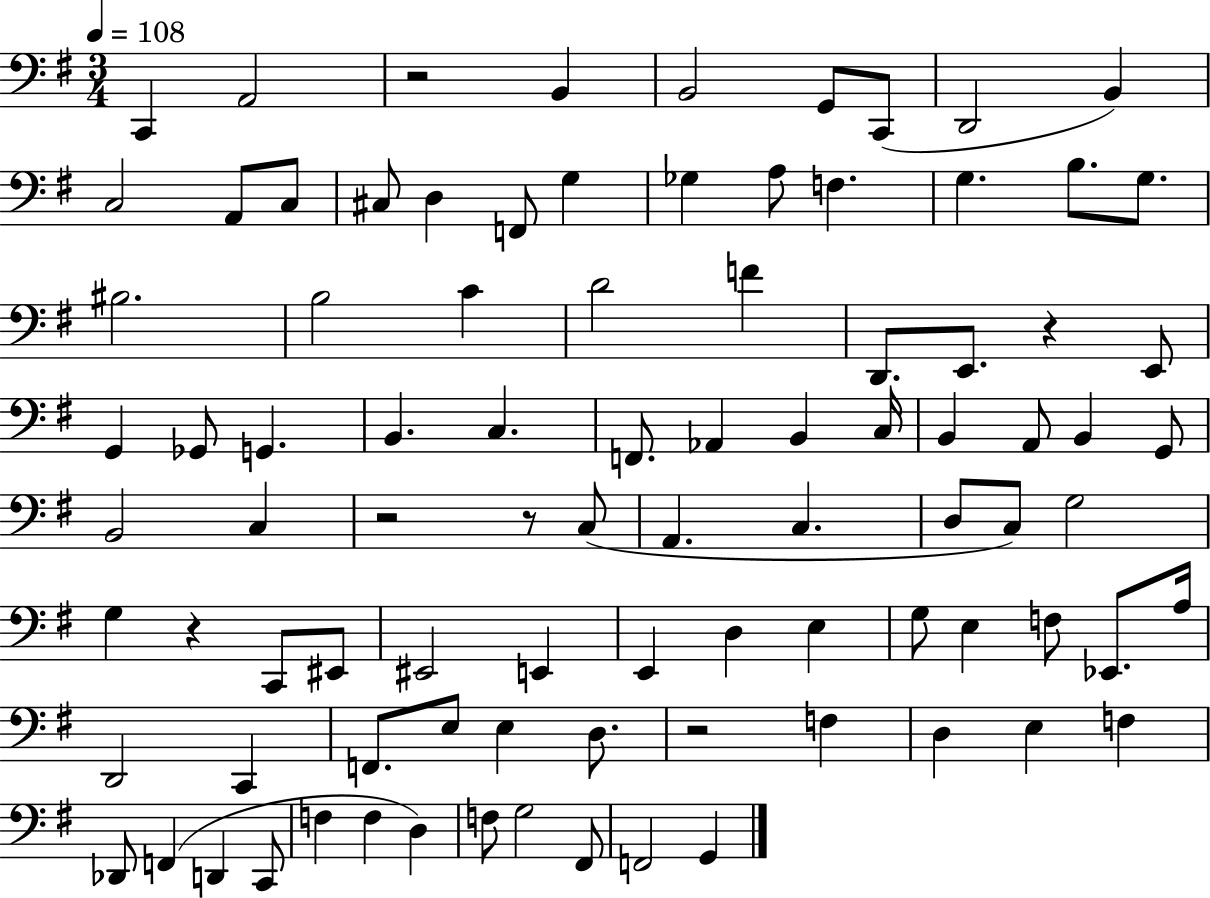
{
  \clef bass
  \numericTimeSignature
  \time 3/4
  \key g \major
  \tempo 4 = 108
  c,4 a,2 | r2 b,4 | b,2 g,8 c,8( | d,2 b,4) | \break c2 a,8 c8 | cis8 d4 f,8 g4 | ges4 a8 f4. | g4. b8. g8. | \break bis2. | b2 c'4 | d'2 f'4 | d,8. e,8. r4 e,8 | \break g,4 ges,8 g,4. | b,4. c4. | f,8. aes,4 b,4 c16 | b,4 a,8 b,4 g,8 | \break b,2 c4 | r2 r8 c8( | a,4. c4. | d8 c8) g2 | \break g4 r4 c,8 eis,8 | eis,2 e,4 | e,4 d4 e4 | g8 e4 f8 ees,8. a16 | \break d,2 c,4 | f,8. e8 e4 d8. | r2 f4 | d4 e4 f4 | \break des,8 f,4( d,4 c,8 | f4 f4 d4) | f8 g2 fis,8 | f,2 g,4 | \break \bar "|."
}